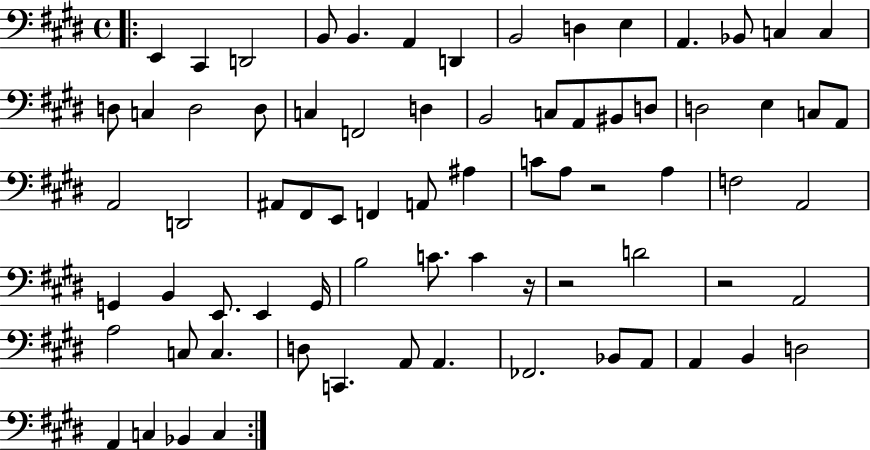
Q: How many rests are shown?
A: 4